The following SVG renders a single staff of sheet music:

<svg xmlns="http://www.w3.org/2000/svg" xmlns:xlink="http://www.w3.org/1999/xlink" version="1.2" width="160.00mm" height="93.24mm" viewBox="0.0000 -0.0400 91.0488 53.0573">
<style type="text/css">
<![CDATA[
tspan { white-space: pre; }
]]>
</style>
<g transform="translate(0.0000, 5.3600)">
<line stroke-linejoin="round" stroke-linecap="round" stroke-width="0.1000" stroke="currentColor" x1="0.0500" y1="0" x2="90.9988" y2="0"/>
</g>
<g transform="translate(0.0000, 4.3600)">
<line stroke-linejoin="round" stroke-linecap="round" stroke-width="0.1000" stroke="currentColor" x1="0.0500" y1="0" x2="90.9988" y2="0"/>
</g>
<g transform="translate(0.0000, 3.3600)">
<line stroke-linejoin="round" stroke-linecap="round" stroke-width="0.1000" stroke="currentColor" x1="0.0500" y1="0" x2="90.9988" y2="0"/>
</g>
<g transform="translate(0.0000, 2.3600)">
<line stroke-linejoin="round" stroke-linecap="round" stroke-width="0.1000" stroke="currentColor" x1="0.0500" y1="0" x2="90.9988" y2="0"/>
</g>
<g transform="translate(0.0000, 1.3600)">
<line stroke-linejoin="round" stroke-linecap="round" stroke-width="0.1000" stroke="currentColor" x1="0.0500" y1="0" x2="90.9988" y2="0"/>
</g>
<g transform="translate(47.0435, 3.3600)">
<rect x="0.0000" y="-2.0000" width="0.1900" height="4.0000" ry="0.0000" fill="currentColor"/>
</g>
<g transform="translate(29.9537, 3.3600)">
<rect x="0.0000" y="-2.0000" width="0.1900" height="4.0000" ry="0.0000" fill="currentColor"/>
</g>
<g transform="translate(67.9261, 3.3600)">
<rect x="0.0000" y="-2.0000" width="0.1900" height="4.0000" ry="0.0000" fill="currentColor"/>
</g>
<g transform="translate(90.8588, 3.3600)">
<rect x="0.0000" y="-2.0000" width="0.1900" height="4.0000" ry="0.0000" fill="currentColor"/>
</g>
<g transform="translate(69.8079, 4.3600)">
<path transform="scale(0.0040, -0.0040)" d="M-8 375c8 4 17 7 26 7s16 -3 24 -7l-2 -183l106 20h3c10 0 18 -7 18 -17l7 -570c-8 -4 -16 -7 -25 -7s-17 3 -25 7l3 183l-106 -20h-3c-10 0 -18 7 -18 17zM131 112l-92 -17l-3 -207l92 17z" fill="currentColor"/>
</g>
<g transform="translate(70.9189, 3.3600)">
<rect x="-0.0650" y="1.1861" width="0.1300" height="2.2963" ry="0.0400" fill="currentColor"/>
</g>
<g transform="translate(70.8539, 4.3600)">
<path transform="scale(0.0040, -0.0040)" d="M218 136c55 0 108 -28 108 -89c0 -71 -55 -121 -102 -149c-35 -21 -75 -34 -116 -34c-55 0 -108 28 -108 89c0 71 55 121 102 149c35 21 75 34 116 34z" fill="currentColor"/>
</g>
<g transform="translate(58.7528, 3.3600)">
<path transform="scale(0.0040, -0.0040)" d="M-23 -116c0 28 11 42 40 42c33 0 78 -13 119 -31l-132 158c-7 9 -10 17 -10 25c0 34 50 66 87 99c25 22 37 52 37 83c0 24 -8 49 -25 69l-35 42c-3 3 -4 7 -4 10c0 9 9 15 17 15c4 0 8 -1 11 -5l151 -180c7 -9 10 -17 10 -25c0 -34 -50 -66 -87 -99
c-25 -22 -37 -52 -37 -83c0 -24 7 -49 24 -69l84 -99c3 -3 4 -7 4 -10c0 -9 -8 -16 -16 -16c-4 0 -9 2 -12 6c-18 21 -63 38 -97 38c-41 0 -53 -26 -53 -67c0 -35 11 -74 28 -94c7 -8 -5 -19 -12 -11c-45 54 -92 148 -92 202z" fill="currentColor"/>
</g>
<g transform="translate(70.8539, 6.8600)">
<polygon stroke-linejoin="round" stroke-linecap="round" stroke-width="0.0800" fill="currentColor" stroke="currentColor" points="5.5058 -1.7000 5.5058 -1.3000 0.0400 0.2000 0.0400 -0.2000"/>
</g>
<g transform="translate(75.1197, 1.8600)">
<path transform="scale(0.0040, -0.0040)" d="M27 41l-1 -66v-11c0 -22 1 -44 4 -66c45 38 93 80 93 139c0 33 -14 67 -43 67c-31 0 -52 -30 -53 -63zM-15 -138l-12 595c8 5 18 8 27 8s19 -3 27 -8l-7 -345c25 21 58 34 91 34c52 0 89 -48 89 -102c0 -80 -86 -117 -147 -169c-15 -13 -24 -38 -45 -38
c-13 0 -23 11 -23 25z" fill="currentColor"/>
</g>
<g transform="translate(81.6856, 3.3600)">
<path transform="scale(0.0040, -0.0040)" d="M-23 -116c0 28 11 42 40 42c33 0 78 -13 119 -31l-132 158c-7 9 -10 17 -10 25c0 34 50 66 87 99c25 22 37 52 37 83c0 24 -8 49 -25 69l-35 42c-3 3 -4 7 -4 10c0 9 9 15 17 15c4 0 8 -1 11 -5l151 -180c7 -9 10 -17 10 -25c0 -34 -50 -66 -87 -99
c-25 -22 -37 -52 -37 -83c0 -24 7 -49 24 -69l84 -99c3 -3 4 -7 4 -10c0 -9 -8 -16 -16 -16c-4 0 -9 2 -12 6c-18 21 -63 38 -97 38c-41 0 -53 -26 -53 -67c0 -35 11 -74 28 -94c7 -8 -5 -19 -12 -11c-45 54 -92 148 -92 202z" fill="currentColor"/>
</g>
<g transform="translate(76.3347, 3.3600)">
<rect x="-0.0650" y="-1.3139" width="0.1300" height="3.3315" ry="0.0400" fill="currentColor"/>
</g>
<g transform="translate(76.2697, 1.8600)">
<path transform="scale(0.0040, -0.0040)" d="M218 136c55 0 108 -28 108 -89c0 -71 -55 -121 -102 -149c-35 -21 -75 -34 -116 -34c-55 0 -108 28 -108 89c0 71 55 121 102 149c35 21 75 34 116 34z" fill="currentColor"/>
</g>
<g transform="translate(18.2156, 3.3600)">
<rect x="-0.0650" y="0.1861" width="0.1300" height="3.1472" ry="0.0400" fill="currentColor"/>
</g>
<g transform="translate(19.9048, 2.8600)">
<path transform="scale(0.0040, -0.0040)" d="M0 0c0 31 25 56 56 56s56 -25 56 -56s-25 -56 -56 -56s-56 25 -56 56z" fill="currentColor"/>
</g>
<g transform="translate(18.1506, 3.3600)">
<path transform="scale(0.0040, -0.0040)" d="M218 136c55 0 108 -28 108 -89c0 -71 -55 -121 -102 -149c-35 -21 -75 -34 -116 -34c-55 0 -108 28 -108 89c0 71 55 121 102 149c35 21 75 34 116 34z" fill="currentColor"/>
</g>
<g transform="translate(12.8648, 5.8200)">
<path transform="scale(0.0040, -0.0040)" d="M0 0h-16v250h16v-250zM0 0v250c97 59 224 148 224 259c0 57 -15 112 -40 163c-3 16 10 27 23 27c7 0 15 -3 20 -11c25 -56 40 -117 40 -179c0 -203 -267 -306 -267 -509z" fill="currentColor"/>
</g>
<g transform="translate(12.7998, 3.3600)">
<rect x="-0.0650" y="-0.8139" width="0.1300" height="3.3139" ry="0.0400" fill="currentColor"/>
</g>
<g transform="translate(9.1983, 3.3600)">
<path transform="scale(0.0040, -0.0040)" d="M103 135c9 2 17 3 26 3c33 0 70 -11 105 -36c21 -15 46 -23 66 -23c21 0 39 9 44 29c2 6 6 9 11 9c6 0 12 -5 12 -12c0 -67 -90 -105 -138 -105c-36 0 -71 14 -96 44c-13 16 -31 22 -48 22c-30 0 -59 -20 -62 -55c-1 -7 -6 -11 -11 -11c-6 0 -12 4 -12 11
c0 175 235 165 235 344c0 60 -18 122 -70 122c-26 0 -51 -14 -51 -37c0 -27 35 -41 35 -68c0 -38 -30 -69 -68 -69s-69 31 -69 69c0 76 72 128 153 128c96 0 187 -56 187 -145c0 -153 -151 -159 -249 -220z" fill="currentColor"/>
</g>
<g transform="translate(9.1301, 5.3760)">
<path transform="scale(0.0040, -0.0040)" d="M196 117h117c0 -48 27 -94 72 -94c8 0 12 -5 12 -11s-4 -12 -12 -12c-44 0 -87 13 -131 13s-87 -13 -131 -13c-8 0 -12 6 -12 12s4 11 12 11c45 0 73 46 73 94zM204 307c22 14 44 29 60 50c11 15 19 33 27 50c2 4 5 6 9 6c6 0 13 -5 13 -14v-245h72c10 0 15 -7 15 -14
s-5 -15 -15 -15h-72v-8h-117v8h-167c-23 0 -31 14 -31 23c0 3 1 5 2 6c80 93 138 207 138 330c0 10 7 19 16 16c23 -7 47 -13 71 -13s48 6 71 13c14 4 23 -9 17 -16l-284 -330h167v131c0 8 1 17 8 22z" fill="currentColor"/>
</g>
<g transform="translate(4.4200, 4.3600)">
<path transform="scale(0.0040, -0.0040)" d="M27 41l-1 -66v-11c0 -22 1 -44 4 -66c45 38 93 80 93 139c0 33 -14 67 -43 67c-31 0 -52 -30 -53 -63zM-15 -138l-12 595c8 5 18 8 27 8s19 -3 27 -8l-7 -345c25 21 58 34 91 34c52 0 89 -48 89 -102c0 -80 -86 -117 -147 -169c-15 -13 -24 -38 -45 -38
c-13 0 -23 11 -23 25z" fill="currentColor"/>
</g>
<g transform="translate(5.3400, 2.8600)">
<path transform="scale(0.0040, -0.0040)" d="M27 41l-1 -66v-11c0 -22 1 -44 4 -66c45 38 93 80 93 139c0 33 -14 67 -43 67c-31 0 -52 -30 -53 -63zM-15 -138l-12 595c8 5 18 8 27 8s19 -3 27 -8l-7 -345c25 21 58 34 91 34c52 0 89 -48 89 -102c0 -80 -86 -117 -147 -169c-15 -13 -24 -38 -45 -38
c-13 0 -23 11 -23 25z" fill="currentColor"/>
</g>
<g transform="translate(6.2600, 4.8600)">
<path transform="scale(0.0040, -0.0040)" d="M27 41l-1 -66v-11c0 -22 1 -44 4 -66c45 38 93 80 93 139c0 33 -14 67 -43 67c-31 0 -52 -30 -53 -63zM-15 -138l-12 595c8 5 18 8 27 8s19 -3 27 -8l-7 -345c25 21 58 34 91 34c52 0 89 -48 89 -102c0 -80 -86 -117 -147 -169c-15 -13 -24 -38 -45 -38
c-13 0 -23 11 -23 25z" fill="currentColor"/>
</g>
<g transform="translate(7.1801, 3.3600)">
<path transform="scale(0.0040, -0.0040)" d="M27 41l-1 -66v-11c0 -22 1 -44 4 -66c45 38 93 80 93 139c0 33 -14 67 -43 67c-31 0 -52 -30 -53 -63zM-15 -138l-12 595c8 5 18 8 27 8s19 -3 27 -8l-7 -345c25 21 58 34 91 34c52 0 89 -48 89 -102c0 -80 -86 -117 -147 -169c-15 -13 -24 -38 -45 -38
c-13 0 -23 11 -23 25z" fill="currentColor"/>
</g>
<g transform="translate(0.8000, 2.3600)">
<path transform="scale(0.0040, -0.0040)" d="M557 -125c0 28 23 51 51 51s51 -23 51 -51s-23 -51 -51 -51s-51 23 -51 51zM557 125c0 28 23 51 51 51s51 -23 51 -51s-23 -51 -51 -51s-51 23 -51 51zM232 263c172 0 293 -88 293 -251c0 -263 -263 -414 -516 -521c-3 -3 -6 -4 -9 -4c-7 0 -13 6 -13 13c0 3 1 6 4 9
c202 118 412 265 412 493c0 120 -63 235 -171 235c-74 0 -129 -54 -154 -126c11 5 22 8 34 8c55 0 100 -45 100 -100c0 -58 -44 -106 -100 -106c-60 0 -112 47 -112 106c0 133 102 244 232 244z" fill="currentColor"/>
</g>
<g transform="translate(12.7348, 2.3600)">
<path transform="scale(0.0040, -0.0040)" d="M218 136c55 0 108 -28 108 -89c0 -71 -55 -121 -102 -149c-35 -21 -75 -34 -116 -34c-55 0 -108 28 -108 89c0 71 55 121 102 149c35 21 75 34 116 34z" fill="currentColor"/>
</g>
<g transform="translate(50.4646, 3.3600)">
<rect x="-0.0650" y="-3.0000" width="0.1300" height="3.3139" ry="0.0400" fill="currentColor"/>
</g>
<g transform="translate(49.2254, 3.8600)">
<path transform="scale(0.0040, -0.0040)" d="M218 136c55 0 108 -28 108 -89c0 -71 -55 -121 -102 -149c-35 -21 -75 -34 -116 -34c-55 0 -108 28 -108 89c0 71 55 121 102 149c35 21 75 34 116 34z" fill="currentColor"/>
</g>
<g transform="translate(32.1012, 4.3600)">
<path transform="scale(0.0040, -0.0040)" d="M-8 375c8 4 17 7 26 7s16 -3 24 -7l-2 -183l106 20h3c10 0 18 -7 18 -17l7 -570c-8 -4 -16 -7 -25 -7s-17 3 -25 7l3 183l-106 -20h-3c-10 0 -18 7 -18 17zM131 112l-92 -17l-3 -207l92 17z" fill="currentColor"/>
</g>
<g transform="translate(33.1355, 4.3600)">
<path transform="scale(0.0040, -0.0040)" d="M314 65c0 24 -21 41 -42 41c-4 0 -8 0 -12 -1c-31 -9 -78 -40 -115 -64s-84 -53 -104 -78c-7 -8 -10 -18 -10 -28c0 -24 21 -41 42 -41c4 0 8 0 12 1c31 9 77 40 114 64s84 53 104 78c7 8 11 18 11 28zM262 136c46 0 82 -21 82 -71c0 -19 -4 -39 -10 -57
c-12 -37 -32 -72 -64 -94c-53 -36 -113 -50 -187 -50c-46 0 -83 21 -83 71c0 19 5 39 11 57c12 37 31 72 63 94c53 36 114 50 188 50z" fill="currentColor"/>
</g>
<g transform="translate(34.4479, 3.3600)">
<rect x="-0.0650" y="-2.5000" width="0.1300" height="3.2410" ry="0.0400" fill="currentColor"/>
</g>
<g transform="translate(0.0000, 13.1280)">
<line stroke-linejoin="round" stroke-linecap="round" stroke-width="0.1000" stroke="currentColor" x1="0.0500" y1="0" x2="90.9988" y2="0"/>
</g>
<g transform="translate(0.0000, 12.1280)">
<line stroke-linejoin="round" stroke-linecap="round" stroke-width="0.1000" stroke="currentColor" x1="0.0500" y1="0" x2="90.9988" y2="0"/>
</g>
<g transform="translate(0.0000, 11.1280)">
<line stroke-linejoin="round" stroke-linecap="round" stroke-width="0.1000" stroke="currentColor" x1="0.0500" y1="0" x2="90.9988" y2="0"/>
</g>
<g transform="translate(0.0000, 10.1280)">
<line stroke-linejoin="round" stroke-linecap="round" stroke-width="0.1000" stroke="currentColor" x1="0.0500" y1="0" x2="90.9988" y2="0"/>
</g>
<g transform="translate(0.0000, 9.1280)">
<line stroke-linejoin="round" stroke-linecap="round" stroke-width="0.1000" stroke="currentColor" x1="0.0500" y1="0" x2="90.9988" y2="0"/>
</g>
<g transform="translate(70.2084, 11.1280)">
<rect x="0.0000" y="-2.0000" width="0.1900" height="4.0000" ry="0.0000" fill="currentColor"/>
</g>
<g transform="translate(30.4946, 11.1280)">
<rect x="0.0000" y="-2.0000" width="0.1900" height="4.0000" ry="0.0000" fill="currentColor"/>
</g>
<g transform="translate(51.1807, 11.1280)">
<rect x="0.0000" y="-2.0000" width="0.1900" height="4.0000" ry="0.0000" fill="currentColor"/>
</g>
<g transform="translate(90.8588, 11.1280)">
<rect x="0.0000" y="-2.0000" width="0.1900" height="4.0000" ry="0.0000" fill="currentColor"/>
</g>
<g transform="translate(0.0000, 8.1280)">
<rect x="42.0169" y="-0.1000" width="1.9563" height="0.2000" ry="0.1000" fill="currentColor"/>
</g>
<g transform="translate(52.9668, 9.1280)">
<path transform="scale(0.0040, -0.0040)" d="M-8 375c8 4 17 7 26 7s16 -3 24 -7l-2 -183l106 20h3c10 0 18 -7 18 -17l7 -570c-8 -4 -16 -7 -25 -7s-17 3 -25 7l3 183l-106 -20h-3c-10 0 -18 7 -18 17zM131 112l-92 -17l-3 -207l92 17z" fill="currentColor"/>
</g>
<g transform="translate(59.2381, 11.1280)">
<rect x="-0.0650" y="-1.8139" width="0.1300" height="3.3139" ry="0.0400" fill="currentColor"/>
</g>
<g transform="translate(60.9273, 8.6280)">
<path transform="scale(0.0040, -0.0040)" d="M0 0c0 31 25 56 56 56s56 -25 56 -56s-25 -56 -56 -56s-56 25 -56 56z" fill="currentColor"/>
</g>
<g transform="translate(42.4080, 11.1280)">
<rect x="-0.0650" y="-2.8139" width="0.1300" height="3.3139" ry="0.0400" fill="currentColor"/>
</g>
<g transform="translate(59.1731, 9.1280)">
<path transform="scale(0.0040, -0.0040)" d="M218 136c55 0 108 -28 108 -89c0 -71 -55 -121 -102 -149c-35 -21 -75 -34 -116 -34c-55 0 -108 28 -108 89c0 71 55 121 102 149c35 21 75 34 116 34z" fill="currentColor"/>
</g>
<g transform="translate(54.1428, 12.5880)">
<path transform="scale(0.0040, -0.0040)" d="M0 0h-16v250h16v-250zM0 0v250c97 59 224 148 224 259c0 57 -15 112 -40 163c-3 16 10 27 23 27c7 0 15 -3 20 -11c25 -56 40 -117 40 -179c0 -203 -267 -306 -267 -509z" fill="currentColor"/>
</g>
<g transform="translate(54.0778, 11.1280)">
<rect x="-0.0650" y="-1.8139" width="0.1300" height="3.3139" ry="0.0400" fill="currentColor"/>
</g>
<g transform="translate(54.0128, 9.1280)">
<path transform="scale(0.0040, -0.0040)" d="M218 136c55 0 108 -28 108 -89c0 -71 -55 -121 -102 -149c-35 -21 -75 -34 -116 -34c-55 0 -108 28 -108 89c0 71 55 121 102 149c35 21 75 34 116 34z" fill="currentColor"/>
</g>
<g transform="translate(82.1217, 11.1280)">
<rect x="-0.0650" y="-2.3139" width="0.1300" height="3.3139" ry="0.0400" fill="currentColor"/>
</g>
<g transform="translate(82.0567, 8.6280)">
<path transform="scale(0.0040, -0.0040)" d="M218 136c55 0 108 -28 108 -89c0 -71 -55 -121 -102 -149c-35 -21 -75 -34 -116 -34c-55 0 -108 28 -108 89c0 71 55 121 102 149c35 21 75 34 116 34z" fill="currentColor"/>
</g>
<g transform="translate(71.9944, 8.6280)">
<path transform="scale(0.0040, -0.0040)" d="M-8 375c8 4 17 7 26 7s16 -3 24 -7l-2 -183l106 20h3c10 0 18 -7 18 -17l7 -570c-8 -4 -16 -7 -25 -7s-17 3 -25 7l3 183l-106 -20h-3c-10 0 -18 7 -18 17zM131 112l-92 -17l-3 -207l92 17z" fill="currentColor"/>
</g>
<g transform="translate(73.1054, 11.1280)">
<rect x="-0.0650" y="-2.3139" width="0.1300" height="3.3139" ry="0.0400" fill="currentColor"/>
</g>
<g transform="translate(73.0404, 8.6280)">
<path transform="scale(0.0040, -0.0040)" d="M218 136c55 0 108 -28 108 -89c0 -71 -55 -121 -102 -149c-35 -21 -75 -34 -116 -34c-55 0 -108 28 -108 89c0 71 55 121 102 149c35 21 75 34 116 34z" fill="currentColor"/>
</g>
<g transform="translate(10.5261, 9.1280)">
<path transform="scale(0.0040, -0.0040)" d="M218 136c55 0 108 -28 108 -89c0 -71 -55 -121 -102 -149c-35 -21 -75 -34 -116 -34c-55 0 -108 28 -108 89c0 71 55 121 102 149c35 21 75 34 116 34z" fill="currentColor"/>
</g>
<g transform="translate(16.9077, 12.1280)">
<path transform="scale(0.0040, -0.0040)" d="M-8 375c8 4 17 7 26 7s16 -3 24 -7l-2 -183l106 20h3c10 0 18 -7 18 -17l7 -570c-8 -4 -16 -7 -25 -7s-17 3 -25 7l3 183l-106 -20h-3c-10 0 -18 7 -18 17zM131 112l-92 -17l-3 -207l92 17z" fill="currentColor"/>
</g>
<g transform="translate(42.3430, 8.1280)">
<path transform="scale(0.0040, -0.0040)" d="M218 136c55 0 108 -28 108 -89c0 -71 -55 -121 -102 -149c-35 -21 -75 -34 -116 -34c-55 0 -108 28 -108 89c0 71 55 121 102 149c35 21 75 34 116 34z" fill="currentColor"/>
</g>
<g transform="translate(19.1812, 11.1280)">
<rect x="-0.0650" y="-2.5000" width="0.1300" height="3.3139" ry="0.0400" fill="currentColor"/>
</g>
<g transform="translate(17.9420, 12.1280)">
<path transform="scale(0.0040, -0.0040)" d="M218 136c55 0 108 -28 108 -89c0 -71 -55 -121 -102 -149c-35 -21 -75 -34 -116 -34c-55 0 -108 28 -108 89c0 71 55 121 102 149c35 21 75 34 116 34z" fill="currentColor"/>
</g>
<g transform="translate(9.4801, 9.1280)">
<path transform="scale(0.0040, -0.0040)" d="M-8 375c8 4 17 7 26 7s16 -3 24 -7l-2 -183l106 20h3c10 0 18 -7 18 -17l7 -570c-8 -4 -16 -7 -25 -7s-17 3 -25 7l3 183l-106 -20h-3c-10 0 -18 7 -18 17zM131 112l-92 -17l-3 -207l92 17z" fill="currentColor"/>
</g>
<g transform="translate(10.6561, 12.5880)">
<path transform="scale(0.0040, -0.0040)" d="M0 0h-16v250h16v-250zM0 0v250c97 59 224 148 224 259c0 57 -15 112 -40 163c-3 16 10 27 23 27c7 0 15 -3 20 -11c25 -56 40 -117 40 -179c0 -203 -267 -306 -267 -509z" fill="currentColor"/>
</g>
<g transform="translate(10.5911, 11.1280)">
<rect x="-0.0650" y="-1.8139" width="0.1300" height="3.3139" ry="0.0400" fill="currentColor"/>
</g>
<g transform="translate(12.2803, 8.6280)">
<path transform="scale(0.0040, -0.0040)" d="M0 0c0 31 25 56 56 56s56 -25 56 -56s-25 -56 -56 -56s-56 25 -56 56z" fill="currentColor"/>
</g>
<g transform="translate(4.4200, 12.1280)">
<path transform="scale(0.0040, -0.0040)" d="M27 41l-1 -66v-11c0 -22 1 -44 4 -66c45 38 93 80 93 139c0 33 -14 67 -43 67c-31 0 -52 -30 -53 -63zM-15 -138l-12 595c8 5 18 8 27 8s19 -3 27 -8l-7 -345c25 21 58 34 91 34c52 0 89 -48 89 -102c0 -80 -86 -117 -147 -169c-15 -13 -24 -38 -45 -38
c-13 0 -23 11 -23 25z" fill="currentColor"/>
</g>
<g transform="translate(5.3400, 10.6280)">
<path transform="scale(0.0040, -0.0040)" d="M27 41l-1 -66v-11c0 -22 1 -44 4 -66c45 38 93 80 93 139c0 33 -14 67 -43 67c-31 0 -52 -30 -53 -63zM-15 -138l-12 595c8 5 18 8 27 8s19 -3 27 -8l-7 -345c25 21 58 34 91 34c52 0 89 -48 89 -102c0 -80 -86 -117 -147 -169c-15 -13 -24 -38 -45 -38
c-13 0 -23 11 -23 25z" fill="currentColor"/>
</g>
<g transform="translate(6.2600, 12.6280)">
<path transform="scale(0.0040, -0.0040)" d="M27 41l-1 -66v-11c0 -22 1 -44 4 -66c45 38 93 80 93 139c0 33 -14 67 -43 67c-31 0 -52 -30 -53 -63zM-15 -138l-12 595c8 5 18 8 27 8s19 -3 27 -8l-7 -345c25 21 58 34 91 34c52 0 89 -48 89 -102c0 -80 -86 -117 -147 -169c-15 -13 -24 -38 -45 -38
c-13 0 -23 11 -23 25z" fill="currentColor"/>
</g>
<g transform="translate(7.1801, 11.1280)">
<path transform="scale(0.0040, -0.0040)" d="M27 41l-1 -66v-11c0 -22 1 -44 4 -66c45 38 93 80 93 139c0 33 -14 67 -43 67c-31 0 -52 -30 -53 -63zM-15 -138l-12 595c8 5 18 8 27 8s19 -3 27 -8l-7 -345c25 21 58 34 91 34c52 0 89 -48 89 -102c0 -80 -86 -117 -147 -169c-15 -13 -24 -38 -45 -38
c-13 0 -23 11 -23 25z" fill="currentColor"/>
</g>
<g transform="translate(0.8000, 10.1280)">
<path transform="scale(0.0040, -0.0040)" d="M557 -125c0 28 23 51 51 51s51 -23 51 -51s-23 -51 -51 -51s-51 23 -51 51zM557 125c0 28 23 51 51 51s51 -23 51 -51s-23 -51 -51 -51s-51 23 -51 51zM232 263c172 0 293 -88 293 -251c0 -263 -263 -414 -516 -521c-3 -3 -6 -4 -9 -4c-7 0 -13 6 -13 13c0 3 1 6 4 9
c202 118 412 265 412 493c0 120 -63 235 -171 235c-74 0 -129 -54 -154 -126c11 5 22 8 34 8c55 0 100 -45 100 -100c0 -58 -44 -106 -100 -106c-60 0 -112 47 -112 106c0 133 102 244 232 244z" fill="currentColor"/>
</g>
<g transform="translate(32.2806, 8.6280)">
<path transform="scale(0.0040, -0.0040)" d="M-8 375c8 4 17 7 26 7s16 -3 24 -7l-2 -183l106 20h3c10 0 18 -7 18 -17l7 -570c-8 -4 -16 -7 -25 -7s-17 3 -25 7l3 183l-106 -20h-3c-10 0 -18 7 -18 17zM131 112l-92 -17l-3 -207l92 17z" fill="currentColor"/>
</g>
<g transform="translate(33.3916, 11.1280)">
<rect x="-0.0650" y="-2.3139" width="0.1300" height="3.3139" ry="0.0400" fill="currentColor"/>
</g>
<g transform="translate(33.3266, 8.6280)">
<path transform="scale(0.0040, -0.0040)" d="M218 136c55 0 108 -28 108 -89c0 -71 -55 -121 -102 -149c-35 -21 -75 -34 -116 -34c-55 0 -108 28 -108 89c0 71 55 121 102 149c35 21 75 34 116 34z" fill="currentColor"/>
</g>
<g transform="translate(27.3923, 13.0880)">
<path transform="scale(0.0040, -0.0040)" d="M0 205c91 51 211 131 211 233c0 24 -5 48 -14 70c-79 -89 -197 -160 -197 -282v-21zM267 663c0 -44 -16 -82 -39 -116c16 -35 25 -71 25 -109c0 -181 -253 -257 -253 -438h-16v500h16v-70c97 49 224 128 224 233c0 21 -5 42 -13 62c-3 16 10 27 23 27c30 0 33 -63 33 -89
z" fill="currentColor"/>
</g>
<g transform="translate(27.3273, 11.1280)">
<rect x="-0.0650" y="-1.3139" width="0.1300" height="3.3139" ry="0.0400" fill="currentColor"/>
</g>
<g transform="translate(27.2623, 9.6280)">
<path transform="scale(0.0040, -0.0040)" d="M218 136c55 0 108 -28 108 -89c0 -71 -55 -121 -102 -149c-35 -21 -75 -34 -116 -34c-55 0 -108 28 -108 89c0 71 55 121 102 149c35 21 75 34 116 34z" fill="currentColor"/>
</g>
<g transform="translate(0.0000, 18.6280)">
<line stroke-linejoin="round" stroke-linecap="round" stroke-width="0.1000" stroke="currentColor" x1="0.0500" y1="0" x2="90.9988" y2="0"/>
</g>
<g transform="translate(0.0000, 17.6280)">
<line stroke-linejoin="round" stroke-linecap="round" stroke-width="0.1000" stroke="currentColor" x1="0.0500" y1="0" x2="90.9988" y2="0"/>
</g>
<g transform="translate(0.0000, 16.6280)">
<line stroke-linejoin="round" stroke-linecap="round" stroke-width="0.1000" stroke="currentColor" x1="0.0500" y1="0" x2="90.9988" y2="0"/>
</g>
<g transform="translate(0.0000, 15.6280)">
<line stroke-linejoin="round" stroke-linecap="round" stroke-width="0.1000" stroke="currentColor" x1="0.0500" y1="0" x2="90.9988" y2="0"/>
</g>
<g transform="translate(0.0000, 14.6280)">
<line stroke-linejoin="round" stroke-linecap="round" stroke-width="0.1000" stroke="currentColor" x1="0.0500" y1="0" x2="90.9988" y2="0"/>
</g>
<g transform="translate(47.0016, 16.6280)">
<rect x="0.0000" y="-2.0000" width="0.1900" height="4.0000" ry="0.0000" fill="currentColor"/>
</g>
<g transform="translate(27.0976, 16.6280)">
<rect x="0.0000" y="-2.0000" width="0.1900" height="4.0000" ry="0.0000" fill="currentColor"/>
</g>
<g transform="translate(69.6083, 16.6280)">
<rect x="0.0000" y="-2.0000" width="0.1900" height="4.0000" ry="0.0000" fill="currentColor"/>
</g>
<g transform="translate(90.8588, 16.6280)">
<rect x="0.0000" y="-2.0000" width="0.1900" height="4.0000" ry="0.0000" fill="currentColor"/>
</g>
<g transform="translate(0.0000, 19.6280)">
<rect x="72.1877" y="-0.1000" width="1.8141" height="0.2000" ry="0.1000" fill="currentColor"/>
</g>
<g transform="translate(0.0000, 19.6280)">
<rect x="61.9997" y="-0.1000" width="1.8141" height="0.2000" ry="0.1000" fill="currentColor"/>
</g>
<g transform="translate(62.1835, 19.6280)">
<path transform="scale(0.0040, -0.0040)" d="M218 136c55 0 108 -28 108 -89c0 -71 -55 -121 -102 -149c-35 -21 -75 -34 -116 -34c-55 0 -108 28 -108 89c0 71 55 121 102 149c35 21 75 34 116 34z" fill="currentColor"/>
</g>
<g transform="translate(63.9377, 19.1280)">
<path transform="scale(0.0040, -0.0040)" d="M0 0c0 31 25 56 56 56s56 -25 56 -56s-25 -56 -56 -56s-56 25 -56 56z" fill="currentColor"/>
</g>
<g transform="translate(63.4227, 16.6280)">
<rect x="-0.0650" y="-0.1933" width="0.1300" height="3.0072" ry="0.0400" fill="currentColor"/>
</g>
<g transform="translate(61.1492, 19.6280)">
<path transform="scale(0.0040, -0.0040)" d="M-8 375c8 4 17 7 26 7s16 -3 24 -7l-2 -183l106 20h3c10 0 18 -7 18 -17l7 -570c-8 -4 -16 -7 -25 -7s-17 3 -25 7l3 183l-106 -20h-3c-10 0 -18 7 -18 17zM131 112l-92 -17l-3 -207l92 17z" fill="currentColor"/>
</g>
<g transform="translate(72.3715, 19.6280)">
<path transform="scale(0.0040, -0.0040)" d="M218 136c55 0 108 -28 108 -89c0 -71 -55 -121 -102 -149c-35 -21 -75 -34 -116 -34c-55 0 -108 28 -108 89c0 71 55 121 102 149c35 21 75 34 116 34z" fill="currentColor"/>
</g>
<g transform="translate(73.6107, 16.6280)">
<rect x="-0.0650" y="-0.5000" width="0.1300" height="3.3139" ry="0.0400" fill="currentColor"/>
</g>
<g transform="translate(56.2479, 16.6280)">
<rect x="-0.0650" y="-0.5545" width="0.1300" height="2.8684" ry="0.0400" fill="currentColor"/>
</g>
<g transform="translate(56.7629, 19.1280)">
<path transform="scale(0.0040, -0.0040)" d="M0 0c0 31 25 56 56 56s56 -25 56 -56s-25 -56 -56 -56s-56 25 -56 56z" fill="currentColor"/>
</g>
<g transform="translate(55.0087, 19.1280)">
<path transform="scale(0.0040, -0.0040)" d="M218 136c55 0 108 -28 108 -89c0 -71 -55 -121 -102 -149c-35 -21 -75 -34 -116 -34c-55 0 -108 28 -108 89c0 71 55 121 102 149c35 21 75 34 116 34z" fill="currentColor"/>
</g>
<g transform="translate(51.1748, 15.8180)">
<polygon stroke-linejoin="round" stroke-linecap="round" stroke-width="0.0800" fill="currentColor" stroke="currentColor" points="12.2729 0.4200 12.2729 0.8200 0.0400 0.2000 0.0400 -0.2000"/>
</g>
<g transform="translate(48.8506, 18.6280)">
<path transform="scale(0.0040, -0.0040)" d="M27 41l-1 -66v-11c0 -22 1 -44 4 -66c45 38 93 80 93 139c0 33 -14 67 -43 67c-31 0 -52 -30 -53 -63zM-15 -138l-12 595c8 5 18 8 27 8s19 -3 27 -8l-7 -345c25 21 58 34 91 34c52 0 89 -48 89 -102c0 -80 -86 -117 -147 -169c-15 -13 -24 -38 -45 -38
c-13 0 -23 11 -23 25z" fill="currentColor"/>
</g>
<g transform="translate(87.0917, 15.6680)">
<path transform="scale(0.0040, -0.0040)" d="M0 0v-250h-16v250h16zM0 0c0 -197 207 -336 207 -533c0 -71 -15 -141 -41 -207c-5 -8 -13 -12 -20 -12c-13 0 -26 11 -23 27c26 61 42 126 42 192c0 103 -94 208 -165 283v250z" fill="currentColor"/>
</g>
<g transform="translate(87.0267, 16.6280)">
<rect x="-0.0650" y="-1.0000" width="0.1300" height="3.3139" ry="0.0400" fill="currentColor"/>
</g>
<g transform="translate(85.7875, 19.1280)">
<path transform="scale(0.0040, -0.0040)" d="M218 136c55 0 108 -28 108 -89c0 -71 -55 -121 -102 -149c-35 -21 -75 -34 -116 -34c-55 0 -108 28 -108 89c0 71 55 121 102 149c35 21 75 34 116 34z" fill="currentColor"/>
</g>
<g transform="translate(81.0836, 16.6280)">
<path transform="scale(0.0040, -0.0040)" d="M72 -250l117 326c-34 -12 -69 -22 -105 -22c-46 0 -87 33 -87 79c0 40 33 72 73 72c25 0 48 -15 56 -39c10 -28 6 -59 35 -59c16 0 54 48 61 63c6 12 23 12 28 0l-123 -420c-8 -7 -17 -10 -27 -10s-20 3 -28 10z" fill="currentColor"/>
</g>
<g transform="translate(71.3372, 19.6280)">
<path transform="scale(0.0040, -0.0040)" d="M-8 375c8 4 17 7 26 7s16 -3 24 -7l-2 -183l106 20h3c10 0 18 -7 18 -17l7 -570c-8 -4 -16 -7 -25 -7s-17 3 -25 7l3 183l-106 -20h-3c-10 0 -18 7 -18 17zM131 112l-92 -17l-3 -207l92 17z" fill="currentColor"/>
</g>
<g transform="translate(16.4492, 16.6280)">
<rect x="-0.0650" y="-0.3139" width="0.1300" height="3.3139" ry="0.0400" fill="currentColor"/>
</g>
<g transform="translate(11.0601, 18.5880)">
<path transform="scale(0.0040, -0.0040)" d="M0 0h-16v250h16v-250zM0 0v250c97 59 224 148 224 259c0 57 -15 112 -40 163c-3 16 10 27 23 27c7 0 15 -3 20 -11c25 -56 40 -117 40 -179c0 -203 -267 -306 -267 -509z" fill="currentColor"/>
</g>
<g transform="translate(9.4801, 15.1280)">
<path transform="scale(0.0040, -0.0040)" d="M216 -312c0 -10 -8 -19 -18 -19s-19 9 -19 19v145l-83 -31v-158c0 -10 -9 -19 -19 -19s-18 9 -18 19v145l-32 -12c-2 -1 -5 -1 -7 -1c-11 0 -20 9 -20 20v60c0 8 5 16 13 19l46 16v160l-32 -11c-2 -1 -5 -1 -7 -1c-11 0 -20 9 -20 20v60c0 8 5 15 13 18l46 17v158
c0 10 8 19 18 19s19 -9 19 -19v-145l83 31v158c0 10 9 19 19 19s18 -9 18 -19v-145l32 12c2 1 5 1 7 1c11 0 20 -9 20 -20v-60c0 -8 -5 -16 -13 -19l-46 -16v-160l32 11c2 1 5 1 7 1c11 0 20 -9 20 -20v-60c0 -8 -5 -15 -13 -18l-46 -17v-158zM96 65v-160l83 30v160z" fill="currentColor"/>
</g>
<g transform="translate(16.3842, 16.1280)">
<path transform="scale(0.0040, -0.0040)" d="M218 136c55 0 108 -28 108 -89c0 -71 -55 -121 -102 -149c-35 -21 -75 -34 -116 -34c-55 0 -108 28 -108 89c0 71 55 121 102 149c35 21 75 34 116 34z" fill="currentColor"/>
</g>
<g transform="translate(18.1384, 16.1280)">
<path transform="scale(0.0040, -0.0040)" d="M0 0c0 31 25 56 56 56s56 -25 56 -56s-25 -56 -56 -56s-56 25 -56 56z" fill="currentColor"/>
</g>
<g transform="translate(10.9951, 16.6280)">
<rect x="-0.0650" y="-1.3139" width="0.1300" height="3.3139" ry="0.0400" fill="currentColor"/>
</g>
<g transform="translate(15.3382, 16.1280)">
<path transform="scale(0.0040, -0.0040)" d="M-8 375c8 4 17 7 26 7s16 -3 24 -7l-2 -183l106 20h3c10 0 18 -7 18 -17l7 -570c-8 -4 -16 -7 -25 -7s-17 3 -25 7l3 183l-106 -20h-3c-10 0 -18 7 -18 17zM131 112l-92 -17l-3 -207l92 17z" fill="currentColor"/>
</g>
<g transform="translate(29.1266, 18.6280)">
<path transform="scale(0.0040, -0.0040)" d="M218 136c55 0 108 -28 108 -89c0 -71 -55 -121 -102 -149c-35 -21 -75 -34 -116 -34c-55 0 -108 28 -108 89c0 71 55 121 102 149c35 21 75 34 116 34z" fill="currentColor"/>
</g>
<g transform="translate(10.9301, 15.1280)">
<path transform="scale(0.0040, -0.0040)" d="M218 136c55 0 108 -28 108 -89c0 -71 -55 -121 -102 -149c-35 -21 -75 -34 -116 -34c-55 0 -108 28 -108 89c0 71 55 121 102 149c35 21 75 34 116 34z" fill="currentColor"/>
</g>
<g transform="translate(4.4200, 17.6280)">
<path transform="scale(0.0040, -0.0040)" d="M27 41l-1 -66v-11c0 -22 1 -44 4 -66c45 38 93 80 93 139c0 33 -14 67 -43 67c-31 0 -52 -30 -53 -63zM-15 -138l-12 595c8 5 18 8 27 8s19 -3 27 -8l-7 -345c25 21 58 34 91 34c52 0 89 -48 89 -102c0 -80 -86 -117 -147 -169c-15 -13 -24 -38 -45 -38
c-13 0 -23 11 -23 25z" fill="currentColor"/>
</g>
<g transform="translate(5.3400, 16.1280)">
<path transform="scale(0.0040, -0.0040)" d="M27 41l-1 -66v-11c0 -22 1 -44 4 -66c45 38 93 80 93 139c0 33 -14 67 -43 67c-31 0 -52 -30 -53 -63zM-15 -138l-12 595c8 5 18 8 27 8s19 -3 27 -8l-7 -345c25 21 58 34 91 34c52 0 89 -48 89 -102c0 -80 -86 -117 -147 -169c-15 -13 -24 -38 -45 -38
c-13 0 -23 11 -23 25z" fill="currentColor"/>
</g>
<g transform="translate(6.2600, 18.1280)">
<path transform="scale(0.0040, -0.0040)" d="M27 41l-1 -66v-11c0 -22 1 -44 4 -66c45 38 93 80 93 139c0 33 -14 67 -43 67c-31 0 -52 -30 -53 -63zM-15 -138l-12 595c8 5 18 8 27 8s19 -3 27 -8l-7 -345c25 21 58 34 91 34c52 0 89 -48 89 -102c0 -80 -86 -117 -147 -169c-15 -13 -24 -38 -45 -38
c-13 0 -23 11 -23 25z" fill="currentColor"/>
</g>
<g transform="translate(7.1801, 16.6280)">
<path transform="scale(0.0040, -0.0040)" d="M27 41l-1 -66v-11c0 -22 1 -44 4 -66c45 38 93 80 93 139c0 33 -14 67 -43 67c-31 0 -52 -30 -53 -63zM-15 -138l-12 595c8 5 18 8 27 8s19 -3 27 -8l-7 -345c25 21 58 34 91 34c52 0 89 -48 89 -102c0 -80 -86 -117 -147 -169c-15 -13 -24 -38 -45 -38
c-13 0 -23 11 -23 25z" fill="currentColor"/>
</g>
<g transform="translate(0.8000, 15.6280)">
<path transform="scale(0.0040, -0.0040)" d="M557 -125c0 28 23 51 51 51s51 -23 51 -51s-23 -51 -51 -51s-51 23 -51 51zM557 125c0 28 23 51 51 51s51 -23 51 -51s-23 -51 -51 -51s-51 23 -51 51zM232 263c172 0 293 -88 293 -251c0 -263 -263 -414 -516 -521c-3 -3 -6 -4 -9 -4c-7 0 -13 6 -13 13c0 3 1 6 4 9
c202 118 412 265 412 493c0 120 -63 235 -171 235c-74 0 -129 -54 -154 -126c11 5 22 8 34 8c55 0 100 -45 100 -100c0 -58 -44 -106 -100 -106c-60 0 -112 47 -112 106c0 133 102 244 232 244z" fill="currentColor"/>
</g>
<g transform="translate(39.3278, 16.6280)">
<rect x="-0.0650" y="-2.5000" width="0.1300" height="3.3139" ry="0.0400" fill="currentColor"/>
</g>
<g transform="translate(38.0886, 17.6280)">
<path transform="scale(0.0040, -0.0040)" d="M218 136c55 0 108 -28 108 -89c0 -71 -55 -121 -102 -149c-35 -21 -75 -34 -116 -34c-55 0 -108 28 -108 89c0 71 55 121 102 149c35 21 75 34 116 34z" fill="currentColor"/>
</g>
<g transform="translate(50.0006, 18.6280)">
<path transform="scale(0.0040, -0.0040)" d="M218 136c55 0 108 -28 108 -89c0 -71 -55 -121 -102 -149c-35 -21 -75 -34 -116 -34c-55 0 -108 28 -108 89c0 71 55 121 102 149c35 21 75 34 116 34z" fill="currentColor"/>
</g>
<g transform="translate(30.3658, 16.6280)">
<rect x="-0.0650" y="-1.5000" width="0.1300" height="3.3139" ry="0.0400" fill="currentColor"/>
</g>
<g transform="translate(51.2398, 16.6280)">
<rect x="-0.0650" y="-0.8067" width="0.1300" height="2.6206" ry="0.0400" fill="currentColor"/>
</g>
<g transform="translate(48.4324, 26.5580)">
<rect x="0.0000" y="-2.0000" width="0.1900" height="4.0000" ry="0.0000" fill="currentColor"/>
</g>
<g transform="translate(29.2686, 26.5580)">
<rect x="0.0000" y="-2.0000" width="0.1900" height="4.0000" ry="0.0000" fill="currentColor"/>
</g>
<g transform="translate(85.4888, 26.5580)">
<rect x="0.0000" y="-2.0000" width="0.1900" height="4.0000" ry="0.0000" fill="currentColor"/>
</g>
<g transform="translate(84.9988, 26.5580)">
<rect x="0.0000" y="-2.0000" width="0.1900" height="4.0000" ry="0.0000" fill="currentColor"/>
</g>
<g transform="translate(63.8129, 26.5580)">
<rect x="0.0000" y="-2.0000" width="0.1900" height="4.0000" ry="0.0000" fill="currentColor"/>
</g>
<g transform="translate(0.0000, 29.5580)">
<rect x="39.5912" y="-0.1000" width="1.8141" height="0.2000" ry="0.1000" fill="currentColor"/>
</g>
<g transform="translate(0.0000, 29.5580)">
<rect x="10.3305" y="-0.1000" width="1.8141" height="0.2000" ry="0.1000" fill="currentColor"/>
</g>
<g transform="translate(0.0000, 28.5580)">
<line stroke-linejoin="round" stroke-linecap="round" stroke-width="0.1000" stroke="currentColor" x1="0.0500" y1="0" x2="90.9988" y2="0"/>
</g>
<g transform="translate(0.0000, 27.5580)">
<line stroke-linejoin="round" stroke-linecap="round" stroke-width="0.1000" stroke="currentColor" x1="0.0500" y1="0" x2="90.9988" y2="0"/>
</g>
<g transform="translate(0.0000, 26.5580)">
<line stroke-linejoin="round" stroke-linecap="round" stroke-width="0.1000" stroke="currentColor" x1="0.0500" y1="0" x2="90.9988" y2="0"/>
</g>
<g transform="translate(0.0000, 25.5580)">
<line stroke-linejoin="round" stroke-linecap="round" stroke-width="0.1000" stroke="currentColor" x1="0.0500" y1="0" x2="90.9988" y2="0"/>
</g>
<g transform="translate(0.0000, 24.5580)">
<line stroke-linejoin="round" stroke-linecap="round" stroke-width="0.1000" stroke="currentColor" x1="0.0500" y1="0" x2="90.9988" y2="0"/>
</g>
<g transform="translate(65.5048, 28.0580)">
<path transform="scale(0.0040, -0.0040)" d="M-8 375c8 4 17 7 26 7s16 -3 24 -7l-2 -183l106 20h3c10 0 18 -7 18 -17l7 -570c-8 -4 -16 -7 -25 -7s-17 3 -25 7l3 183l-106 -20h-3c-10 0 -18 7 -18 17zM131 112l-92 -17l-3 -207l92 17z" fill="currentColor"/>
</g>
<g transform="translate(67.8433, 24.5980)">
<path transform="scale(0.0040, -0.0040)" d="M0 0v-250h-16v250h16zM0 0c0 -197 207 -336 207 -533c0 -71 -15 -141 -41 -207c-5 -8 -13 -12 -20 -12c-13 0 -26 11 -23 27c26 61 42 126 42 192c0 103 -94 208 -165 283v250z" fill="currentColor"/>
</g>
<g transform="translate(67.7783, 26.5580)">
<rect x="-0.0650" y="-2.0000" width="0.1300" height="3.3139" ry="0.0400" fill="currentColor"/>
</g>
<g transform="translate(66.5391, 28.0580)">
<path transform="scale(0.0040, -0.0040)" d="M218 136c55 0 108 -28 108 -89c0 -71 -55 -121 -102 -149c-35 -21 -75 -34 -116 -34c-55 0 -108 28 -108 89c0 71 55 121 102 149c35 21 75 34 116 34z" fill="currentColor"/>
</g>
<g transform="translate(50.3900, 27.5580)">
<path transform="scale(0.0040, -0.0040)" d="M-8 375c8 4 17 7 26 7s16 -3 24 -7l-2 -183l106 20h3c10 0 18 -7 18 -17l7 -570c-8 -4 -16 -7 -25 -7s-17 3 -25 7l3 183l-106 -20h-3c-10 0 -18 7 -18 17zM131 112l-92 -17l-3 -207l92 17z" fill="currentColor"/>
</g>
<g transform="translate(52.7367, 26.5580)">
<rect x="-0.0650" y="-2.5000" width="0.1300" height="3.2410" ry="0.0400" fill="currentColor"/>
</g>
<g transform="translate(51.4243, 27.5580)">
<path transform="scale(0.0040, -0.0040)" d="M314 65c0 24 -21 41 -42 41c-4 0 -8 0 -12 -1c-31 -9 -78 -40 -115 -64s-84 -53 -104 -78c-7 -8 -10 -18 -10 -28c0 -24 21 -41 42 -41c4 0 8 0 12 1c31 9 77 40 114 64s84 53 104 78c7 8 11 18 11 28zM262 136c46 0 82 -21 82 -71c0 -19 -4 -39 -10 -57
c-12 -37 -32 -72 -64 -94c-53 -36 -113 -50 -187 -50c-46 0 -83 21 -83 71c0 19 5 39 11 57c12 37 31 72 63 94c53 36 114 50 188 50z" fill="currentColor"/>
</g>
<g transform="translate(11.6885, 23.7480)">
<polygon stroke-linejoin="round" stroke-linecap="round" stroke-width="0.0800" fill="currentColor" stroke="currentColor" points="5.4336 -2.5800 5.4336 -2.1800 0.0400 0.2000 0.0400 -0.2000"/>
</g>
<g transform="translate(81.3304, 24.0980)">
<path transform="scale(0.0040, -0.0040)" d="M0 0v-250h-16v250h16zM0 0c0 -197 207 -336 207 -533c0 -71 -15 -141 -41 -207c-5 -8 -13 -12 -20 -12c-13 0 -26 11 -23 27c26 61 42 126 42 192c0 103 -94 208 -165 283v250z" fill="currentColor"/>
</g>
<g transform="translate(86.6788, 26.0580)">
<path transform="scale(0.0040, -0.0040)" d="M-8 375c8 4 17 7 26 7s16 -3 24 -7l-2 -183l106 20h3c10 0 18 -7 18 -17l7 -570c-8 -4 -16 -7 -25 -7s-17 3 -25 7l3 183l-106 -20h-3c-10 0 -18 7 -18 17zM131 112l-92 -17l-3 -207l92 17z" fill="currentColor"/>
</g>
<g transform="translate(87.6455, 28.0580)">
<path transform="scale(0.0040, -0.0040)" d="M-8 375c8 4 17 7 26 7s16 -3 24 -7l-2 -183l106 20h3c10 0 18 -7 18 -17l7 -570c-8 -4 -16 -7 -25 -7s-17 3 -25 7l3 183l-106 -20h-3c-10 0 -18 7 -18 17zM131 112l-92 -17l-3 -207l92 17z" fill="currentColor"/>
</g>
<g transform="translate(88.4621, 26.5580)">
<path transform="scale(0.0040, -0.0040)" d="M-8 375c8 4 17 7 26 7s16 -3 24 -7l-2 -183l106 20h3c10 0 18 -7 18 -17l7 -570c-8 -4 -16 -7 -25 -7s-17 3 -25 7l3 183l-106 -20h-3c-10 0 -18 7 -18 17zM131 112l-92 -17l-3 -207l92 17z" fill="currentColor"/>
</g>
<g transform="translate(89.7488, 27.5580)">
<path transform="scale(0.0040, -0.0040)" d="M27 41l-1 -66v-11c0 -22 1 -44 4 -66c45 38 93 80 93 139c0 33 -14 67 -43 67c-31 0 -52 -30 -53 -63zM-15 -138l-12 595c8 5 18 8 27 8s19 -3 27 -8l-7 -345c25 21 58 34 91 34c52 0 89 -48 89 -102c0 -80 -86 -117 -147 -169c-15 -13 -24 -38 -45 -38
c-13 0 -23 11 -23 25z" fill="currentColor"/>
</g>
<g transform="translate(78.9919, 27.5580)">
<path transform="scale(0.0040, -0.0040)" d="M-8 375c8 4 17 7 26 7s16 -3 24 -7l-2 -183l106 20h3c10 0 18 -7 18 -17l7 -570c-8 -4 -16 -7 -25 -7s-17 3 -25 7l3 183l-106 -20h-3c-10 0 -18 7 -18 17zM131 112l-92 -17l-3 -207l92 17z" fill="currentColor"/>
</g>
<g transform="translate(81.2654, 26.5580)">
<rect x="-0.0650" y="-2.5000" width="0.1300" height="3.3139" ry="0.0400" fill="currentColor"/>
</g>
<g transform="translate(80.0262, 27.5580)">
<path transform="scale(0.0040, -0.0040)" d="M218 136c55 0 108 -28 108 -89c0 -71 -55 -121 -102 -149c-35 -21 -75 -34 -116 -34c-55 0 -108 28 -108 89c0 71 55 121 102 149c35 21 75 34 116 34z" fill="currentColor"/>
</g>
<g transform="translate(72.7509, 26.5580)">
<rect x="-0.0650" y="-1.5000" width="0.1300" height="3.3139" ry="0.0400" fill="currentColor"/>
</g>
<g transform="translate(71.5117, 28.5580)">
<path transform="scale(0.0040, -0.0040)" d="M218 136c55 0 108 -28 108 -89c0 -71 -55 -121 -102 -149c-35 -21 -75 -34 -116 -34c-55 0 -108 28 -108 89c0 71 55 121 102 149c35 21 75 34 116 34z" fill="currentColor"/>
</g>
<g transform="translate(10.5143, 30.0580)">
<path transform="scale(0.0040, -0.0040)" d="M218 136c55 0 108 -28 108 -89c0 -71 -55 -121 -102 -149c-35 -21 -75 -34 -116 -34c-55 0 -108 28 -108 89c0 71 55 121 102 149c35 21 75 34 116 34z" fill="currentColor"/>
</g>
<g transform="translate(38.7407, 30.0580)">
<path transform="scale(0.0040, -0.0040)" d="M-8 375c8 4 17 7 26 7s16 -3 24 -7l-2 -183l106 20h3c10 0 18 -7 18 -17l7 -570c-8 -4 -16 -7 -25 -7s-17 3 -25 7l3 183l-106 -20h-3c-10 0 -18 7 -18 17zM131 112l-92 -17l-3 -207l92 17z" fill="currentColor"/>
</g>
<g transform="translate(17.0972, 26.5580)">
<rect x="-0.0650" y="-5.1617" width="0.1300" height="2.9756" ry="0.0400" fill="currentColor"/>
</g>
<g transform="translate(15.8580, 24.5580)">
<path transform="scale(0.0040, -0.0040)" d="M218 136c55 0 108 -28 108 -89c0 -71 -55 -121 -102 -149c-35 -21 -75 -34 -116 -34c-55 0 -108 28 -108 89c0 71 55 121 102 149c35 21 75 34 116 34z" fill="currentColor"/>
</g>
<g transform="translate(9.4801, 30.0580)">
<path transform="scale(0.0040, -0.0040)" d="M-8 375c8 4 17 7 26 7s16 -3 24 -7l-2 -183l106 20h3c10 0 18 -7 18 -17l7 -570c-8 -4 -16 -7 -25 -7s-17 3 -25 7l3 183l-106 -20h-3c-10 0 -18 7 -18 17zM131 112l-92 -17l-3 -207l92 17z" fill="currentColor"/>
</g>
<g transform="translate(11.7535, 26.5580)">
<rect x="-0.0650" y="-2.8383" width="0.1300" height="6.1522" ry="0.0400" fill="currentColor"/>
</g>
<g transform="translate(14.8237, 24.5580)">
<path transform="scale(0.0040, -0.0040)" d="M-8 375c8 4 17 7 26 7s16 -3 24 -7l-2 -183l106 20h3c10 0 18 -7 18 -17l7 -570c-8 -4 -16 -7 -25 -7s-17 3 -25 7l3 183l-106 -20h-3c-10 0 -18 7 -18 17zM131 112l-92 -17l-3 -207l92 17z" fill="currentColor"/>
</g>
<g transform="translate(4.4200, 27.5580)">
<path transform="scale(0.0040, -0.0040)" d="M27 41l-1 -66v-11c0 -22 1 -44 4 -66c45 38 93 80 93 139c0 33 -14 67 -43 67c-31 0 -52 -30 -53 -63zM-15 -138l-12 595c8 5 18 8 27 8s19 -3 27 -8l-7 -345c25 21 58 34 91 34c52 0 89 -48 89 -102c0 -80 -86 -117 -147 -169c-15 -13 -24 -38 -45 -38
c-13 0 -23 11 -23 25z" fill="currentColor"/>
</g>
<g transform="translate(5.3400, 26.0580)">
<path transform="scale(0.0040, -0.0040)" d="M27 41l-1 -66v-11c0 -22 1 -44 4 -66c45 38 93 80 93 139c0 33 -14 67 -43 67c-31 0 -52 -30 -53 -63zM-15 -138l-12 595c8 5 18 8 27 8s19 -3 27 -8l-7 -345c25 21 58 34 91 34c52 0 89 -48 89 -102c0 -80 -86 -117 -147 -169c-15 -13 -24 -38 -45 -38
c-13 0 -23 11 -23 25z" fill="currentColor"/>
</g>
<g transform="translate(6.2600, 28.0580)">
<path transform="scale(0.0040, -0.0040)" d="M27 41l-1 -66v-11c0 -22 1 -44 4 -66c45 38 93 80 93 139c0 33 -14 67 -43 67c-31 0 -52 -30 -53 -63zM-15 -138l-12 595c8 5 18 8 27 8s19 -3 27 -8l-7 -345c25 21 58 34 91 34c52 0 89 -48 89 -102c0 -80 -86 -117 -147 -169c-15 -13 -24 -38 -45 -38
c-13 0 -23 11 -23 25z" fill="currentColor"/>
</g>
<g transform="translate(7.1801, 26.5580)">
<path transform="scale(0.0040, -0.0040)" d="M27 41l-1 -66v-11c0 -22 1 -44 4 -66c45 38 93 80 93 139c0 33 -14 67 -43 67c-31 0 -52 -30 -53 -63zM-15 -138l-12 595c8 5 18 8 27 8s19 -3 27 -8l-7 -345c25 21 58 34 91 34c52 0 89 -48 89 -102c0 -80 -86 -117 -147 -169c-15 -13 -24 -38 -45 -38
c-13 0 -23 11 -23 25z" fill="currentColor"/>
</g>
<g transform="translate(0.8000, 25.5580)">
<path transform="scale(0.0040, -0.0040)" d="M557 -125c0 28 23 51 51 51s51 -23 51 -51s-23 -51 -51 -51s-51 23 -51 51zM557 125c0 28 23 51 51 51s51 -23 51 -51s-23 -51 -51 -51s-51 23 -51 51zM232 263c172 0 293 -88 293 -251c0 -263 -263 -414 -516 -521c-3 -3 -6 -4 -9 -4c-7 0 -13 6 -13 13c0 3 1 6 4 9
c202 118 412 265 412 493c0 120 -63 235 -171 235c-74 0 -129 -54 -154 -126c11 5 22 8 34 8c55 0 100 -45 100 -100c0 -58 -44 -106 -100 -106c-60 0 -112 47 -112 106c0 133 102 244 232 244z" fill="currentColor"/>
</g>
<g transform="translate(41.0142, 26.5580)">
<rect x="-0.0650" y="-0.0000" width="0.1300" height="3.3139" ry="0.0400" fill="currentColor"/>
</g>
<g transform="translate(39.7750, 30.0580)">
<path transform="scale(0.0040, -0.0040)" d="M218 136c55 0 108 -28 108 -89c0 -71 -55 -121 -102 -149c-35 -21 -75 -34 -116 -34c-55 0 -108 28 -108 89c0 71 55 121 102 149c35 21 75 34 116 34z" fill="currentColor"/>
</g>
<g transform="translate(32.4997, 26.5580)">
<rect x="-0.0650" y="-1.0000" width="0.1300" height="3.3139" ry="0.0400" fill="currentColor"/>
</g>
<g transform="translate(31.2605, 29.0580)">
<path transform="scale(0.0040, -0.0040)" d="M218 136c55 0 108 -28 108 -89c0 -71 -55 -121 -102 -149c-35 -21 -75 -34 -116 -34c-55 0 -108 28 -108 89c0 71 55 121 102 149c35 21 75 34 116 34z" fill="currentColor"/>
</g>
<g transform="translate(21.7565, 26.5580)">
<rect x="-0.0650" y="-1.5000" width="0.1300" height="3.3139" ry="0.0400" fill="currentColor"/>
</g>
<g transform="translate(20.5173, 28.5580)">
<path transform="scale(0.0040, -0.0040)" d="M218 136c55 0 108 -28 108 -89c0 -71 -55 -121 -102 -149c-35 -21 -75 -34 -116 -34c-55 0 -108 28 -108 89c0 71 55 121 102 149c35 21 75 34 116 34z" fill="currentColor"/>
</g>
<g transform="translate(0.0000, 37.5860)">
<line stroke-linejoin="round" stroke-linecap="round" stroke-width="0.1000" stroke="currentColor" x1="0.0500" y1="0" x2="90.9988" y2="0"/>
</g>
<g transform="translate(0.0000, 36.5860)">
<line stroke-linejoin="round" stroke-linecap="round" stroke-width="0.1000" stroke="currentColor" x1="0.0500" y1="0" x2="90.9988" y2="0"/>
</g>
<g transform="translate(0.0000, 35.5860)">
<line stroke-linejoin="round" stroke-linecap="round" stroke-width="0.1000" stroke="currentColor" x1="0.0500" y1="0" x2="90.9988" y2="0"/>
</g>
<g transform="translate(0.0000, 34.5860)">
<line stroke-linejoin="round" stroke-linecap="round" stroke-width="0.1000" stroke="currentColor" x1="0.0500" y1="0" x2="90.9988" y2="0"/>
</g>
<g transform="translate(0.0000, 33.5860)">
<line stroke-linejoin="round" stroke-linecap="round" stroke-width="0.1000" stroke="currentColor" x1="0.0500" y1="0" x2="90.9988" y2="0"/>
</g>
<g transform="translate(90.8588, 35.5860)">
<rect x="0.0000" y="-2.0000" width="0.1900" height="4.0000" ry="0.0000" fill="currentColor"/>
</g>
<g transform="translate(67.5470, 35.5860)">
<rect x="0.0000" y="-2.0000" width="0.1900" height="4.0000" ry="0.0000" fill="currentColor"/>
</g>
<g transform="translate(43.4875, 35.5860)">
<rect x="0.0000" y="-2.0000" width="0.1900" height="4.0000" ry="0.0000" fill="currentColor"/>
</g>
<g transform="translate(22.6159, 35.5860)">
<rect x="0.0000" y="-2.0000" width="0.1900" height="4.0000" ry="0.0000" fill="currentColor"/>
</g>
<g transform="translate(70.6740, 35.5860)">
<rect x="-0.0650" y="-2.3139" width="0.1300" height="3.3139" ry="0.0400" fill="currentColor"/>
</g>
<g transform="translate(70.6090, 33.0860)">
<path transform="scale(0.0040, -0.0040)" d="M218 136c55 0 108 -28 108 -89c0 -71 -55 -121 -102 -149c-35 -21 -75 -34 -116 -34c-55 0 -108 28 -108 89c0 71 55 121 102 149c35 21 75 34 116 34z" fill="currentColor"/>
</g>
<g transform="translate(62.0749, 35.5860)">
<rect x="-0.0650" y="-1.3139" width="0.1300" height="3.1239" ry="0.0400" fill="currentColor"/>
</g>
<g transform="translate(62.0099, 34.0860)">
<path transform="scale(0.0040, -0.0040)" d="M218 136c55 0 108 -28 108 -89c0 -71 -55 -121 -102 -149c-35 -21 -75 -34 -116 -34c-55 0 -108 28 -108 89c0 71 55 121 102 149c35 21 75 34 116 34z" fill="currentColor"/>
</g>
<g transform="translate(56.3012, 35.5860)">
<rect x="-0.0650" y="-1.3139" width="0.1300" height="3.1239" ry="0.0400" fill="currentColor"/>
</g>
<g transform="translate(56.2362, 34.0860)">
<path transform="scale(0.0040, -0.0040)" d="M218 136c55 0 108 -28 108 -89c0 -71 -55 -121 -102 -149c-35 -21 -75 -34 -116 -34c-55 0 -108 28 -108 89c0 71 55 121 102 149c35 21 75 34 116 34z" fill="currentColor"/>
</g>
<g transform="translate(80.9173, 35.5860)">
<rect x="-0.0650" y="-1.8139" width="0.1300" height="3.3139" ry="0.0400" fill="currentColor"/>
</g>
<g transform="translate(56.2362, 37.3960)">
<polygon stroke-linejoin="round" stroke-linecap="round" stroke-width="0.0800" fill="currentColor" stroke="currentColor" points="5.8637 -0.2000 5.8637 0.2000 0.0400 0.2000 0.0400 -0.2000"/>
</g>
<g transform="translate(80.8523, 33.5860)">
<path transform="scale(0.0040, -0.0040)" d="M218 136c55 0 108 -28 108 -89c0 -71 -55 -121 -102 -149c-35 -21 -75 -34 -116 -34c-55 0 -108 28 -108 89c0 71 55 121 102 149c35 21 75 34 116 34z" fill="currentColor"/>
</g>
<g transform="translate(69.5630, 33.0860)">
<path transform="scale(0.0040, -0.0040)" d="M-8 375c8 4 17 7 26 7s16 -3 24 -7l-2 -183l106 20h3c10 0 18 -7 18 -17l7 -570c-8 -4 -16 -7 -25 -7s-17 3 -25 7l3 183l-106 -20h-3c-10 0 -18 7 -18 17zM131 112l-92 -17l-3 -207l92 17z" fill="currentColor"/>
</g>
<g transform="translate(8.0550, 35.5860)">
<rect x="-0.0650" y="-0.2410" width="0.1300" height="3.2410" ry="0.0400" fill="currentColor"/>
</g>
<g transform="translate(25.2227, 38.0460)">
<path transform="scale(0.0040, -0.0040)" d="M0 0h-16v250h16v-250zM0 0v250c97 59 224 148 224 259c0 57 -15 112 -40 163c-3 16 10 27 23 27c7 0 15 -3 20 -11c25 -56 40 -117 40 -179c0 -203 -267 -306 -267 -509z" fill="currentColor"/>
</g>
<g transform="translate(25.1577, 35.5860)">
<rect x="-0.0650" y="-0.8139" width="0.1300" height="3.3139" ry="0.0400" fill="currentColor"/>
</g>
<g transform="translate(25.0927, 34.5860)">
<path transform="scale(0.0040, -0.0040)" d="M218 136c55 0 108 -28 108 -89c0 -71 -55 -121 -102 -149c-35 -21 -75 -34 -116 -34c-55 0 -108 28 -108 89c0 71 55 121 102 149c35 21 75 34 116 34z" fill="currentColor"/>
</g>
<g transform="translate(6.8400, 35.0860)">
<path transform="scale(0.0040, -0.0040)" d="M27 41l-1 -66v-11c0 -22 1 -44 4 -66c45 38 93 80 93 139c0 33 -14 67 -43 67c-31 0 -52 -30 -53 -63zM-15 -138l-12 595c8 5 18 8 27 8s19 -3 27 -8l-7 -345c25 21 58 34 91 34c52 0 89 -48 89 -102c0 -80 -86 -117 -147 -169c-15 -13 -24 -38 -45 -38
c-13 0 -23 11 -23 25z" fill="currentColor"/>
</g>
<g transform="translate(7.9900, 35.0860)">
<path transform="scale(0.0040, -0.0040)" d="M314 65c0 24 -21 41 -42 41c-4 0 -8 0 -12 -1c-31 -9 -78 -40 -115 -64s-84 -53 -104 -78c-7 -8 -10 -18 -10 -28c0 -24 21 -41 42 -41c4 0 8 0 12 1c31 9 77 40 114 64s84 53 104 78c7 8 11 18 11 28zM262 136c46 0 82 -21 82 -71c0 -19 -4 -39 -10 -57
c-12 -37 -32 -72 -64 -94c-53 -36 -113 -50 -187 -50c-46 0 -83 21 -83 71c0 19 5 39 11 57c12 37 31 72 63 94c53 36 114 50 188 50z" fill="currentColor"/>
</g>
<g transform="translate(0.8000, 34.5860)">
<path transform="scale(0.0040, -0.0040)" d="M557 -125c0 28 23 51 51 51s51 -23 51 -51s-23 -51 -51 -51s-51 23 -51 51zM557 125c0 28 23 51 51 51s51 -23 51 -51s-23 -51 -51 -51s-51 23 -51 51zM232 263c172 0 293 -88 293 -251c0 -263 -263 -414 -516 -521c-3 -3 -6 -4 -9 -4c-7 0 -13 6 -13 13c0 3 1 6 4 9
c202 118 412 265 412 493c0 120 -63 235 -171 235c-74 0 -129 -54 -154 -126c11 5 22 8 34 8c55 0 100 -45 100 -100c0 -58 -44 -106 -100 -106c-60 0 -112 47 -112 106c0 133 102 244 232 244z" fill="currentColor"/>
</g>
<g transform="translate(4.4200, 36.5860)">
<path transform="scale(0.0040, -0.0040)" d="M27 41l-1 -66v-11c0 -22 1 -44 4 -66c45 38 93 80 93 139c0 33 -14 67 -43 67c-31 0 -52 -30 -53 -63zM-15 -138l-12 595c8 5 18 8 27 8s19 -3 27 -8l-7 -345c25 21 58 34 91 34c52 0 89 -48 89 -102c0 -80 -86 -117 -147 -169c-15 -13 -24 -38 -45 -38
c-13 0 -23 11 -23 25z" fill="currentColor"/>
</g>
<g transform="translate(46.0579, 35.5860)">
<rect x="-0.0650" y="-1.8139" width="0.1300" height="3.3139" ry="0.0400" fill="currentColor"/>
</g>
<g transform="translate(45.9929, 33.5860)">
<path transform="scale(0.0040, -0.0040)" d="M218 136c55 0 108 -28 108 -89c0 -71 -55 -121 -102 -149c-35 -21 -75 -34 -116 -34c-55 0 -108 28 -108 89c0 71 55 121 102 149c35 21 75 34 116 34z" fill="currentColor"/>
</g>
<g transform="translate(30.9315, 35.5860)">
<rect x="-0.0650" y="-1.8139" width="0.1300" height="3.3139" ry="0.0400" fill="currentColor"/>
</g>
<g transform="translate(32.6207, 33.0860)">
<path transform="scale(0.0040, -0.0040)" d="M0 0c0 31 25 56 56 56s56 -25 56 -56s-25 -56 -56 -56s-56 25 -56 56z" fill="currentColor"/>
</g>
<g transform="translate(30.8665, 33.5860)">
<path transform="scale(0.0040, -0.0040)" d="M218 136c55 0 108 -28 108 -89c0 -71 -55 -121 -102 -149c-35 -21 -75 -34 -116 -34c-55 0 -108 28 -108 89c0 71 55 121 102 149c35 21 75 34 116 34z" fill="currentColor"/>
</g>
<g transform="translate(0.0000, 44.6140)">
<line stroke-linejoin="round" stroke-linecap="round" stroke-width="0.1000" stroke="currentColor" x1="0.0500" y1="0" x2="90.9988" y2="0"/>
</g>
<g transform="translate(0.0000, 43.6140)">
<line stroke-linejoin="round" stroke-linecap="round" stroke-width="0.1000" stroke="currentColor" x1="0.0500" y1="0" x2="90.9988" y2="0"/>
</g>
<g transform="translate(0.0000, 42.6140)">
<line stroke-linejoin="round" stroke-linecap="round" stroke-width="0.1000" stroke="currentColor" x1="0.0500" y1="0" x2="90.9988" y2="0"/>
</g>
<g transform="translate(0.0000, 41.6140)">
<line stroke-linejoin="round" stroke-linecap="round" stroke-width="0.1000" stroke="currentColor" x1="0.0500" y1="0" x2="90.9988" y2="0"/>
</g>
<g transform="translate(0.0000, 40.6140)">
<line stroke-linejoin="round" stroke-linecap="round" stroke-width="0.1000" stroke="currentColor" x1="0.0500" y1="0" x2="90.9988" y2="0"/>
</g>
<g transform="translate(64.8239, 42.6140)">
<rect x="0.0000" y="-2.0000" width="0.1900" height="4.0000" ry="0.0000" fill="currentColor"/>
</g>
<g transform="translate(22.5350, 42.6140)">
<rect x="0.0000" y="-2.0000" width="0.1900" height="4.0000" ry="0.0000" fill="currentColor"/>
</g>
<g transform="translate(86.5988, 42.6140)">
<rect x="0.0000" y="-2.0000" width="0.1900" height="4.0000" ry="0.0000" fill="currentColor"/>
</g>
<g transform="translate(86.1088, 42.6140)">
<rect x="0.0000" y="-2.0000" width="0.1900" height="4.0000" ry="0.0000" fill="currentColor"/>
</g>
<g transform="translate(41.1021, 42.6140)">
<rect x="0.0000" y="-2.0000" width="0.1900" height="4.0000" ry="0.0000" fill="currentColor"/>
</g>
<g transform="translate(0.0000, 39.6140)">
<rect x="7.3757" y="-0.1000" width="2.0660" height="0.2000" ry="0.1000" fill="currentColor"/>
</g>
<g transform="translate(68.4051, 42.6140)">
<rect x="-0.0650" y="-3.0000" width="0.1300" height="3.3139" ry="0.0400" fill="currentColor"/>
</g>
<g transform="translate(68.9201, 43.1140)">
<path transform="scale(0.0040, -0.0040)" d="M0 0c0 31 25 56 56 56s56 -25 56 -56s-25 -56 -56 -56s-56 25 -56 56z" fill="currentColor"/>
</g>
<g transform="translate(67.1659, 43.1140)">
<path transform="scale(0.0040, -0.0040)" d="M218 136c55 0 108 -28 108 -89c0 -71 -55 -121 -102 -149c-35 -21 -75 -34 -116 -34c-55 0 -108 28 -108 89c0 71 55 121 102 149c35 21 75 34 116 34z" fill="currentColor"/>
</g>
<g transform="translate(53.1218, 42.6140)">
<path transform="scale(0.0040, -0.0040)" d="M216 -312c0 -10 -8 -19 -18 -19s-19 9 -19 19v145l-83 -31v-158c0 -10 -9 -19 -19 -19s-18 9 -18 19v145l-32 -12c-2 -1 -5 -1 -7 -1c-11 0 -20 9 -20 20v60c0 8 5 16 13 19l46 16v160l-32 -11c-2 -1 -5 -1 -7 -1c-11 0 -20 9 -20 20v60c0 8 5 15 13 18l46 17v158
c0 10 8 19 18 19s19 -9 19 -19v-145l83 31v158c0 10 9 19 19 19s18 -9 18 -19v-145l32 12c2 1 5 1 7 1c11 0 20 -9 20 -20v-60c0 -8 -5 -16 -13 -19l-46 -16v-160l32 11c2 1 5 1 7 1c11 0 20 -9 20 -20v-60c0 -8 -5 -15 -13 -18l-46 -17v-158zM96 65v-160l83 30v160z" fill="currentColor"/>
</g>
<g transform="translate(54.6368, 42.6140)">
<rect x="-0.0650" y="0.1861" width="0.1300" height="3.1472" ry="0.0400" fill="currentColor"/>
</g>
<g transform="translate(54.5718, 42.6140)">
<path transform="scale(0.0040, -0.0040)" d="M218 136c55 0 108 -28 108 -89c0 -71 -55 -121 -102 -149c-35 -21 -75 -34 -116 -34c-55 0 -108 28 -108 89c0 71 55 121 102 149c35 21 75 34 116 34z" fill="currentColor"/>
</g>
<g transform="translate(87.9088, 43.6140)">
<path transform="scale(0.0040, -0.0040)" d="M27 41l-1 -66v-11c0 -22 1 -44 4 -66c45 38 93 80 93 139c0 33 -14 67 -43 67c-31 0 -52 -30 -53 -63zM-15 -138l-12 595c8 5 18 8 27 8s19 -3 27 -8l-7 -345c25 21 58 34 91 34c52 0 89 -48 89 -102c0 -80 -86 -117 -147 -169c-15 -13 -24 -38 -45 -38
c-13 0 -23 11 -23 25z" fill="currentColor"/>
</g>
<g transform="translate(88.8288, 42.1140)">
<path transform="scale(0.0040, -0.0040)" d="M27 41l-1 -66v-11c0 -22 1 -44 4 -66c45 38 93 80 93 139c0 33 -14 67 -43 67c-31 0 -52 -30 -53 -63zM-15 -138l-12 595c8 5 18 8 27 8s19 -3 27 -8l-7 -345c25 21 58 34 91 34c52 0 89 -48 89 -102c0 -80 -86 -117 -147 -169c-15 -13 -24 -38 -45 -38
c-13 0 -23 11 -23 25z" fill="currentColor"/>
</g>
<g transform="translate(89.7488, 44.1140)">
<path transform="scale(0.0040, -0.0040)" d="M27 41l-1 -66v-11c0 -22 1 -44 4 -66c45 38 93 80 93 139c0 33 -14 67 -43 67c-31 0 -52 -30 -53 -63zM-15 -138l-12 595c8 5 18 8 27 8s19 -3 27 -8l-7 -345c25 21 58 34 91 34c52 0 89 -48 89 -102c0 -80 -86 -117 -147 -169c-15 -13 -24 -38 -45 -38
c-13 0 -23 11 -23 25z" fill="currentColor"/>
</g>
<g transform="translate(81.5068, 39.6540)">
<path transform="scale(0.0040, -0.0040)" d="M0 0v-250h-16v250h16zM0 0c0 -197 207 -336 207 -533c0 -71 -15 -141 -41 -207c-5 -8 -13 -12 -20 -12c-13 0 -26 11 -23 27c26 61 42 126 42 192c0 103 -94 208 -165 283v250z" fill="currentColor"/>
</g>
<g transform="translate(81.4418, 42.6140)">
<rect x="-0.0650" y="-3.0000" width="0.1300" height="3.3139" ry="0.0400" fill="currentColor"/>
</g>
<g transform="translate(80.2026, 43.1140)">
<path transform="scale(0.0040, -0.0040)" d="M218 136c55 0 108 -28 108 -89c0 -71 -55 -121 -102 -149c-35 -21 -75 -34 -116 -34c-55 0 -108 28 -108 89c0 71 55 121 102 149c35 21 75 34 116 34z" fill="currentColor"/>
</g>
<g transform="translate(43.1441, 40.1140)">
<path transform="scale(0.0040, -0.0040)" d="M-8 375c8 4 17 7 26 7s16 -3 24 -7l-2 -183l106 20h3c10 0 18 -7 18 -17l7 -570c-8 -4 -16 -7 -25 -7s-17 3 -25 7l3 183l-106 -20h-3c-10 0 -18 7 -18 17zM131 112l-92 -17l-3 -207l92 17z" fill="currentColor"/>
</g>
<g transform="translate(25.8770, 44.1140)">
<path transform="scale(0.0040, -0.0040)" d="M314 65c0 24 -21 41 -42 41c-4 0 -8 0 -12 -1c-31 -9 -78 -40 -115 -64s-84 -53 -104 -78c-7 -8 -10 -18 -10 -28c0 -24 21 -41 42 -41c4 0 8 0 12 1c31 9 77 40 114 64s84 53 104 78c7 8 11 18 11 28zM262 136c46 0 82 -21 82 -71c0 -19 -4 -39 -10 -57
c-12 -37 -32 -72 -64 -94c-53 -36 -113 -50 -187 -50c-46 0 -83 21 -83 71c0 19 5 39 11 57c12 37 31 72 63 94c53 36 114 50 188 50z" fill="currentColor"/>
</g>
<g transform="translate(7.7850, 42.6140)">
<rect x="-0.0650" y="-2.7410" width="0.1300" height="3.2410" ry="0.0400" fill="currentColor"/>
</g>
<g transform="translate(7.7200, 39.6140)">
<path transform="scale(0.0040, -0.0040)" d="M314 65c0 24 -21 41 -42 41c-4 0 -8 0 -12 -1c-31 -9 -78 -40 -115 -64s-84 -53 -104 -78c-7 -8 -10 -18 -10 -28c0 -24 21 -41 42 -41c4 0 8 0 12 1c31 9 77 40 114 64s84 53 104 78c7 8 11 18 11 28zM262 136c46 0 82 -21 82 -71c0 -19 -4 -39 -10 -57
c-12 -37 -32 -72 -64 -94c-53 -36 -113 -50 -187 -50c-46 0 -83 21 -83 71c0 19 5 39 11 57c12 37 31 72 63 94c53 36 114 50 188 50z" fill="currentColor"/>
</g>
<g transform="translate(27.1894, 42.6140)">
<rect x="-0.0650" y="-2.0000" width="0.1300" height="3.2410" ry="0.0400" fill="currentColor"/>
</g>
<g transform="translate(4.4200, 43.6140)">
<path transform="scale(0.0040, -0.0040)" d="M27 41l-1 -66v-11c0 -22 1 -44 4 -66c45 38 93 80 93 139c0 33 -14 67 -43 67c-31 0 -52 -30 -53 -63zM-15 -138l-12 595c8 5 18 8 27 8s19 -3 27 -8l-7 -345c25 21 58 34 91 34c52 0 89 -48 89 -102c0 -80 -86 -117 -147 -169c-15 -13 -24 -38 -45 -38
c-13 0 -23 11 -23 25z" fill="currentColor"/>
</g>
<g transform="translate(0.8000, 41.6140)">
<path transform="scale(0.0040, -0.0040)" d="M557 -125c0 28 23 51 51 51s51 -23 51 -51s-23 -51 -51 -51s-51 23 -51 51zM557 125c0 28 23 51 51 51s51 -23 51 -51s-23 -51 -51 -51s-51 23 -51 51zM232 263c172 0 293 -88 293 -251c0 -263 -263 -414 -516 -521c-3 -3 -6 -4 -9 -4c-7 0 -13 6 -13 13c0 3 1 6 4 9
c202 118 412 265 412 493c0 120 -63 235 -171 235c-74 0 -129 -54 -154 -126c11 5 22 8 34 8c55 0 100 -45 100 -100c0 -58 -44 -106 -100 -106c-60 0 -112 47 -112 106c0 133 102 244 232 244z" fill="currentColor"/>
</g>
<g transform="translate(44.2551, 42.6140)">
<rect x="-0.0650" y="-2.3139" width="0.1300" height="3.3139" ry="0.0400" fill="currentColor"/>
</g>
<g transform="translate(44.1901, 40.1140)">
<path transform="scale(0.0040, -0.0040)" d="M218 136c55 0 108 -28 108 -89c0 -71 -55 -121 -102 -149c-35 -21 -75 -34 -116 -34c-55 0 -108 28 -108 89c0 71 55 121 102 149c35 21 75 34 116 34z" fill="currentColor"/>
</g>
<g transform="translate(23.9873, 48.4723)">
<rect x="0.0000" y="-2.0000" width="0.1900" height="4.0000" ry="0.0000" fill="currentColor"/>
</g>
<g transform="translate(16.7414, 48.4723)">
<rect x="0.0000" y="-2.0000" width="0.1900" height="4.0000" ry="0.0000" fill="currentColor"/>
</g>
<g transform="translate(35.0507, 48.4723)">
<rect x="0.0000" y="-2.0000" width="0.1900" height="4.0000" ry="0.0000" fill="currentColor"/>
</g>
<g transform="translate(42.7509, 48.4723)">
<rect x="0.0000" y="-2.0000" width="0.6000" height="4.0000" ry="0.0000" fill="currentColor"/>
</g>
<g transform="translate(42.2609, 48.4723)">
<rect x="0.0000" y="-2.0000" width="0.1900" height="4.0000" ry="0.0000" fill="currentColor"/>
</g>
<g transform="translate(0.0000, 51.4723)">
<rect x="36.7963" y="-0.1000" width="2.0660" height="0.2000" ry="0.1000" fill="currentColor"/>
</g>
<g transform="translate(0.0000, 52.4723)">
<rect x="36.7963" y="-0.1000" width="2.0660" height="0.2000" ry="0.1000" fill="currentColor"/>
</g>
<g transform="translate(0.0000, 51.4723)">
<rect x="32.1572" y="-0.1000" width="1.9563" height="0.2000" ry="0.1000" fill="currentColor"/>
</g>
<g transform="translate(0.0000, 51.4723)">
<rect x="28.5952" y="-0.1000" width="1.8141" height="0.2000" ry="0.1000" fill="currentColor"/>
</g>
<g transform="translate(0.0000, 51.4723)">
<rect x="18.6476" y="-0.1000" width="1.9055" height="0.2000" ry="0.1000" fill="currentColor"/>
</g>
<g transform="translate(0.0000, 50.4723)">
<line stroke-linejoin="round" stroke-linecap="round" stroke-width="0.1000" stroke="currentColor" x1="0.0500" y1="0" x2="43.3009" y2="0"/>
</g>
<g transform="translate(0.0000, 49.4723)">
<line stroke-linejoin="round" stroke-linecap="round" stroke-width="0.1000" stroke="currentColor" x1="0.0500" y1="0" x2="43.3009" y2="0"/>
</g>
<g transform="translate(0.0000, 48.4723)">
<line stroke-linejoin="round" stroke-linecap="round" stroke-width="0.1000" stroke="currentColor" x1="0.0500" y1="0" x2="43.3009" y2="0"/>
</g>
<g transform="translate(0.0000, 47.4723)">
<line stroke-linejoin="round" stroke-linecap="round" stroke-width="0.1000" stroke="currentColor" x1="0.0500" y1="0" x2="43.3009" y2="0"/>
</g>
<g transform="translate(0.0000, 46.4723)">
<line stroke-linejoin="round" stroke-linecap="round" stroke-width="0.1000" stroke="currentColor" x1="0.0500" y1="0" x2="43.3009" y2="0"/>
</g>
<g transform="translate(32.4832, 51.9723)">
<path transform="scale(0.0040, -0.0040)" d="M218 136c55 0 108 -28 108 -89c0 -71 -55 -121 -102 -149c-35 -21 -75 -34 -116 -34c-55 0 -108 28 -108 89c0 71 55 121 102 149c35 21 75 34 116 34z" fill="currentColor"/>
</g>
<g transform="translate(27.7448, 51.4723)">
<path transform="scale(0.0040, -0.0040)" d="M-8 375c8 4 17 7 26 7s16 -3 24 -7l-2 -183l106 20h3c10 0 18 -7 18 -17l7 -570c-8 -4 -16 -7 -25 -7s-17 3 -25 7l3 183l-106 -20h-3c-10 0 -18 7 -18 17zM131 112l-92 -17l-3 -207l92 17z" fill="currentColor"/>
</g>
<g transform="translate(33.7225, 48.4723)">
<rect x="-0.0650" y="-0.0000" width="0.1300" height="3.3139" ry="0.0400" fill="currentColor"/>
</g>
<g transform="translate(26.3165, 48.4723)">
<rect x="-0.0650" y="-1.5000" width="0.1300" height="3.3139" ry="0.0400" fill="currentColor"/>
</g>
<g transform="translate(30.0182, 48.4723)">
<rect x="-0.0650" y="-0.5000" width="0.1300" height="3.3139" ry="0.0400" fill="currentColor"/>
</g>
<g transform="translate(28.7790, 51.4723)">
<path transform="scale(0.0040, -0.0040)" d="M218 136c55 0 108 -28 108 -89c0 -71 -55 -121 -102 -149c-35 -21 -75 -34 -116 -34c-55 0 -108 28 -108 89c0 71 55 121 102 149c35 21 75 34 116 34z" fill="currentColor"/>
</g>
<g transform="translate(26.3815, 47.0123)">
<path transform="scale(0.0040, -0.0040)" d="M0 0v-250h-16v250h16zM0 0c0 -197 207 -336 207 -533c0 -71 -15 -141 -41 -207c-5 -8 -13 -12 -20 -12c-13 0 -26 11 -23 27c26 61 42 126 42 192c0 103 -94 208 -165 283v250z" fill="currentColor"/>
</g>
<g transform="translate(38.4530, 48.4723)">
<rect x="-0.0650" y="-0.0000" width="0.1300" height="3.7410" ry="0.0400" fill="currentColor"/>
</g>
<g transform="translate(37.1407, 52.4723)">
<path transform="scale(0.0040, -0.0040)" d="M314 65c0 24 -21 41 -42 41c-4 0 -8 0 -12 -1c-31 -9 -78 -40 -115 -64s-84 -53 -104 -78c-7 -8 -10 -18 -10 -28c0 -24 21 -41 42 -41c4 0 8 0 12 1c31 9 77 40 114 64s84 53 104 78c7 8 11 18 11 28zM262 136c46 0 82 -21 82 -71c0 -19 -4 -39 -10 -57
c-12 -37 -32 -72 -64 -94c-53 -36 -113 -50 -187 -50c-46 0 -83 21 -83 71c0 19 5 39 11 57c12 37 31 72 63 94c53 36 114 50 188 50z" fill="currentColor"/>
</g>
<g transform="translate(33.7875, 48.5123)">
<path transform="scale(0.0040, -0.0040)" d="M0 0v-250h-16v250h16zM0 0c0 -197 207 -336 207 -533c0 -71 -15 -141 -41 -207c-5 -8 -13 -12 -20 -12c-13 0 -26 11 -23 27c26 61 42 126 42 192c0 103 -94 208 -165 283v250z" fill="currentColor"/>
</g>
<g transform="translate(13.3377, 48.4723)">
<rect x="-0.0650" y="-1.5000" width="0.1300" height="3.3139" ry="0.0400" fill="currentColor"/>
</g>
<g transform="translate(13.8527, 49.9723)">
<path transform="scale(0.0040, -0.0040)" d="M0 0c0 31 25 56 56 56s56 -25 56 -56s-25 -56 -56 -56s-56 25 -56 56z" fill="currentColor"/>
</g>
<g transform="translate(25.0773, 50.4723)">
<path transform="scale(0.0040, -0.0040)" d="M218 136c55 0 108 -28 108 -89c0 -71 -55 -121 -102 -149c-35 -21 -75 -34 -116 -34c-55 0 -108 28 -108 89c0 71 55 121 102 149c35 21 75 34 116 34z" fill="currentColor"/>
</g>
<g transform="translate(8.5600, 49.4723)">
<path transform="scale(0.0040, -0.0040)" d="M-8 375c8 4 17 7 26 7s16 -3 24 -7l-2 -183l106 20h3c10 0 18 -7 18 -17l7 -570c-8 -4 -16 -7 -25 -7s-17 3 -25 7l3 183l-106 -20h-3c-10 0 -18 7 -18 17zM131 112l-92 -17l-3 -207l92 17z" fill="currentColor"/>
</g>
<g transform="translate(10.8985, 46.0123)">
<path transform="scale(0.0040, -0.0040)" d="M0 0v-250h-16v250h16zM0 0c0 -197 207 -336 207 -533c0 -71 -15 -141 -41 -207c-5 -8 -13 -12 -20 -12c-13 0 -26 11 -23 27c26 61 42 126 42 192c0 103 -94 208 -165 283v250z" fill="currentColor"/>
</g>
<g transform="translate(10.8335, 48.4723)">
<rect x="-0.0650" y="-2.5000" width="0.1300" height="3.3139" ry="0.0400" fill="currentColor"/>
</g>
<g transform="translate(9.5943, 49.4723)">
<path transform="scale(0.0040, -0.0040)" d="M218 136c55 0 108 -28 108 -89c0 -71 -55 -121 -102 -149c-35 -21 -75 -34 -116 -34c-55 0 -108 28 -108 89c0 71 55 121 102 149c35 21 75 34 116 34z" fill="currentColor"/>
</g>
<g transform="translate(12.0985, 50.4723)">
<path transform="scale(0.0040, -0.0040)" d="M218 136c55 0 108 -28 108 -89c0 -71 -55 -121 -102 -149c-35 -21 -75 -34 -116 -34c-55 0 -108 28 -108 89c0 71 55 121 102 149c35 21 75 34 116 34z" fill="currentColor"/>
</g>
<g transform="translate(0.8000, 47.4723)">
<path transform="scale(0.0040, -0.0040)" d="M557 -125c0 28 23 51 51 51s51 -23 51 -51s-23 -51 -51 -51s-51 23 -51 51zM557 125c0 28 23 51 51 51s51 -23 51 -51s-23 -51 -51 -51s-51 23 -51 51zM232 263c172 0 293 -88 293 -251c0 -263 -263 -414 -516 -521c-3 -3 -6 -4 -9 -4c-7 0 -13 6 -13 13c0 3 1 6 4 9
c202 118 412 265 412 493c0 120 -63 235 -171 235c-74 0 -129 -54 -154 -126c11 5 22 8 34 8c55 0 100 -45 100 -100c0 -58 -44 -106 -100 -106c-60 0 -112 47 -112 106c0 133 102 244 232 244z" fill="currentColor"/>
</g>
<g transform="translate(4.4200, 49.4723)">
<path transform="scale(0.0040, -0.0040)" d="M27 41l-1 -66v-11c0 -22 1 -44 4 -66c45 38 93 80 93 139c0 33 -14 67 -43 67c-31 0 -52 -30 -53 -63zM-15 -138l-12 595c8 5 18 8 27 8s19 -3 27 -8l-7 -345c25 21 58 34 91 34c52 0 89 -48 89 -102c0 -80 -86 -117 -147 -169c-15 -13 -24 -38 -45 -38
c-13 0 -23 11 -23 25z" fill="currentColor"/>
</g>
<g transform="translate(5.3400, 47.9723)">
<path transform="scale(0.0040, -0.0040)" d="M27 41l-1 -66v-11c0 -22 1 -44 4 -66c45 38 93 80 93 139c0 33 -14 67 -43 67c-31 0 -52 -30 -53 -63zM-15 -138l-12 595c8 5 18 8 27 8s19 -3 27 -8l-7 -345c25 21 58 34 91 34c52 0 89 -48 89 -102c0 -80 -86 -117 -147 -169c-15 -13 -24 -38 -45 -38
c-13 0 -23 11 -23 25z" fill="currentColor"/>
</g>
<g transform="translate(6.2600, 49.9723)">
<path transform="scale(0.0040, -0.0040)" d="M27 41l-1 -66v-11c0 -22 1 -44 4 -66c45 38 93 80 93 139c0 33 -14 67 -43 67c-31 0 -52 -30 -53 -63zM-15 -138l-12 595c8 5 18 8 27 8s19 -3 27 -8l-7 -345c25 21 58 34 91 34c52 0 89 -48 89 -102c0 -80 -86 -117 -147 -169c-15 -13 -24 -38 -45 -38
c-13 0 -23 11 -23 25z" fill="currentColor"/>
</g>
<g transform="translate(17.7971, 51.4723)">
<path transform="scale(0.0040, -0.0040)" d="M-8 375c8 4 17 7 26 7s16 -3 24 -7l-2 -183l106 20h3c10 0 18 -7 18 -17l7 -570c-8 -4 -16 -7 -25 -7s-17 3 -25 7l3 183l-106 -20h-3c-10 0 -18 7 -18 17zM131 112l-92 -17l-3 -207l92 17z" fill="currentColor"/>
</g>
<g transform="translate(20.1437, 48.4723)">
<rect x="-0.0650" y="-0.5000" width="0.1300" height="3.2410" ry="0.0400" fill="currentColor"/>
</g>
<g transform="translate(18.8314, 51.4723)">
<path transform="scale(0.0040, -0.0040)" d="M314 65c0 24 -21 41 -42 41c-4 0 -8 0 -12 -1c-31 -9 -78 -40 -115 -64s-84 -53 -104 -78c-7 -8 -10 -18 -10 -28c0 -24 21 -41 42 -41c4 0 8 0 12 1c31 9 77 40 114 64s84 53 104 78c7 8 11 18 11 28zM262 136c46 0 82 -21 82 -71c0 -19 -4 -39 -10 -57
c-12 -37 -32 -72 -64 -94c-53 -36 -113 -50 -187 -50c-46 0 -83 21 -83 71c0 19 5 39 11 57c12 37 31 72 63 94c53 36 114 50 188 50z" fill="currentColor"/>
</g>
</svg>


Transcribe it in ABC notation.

X:1
T:
M:2/4
L:1/8
K:Ab clef=bass
F, D,3 | =B,,4 | C,2 z2 | =B,, _G, z2 |
=A,3/2 =B,,2 G,/2 | =B,2 C2 | =A, =A,3 | =B,2 =B,2 |
^G, =E,3 | G,,2 B,,2 | _G,, F,,3/2 =E,,3/2 | =E,,2 z F,, |
=D,, =A, G,,2 | F,,2 =D,,2 | =B,,4 | =A,, G,,2 =B,, ||
K:F clef=bass
_E,4 | F, A,3 | A,2 G, G, | =B,2 A,2 |
C4 | A,,4 | =B,2 ^D,2 | C,3 C, ||
K:Eb clef=bass
=B,, G,,3 | =E,,4 | G,, =E,,2 D,, | C,,4 |]